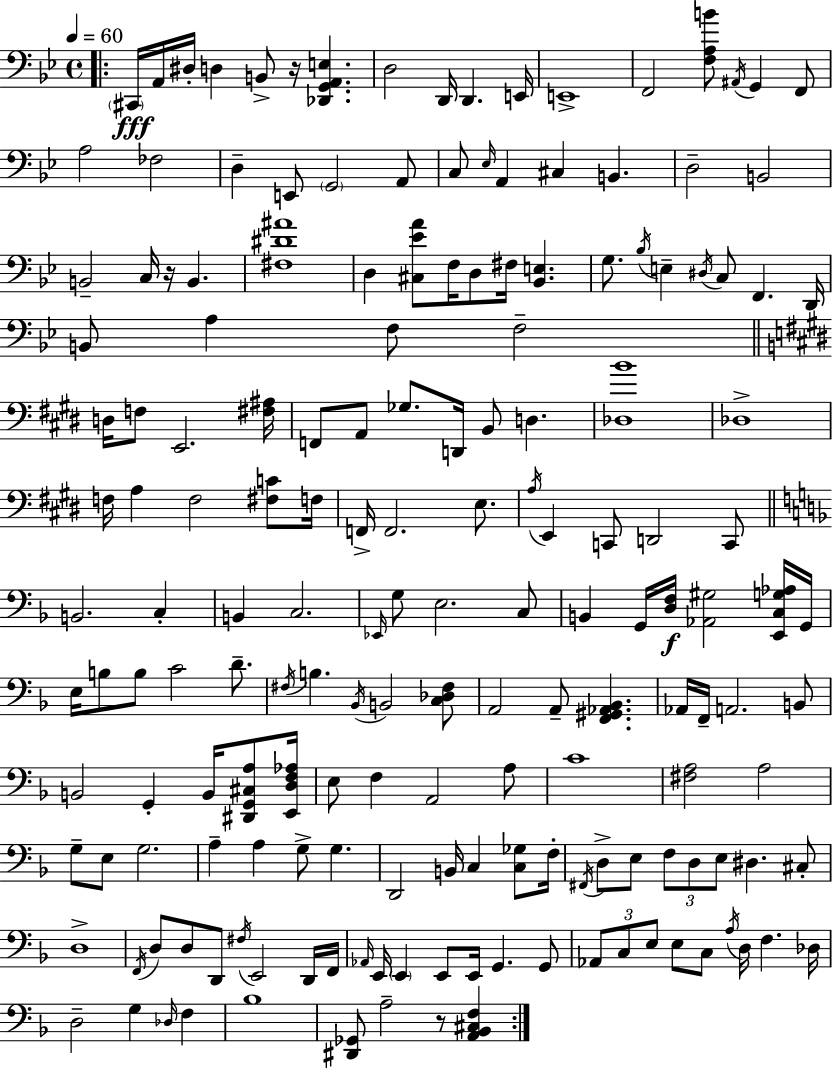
X:1
T:
M:C
L:1/8
Q:1/4=60
K:Gm clef=bass
|: !fff!^C,,/2 A,,/2 .^D,/2 =D,2 !accent!=B,, z/2 [_D,,G,,A,,=E,]3 | D,4 D,,/2 D,,3 =E,,/2 | !accent!=E,,8 | F,,4 [F,A,=B] {/^A,,/2} G,,2 F,, |
A,4 _F,4 | !tenuto!D,2 =E,, G,,4 A,, | C, {E,/2} A,,2 ^C,2 =B,,3 | !tenuto!D,4 =B,,4 |
!tenuto!=B,,4 C,/2 z/2 =B,,3 | [^F,^D^A]8 | D,2 [^C,EA] F,/2 D, ^F,/2 [B,,=E,]3 | G,3/2 {/B,/2} !tenuto!=E,2 {/^D,/2} C, F,,3 =D,,/2 |
=B,, A,2 F, !tenuto!F,4 ||
K:E clef=bass
=D,/2 =F, E,,6 [^F,^A,]/2 | =F,, A,, _G,3/2 =D,,/2 B,, =D,3 | [_D,B]8 | !accent!_D,8 |
=F,/2 A,2 =F,4 [^F,=C] =F,/2 | !accent!=F,,/2 =F,,6 E,3/2 | {/A,/2} E,,2 =C,, =D,,4 =C,, ||
K:Dm clef=bass
=B,,6 .C,2 | =B,,2 C,6 | {_E,,/2} G, =E,6 C, | =B,,2 G,,/2 !f![D,F,]/2 [_A,,^G,]4 [E,,C,=G,_A,]/2 =G,,/2 |
E,/2 =B, =B, C4 !tenuto!D3/2 | {/^F,/2} =B,3 {/_B,,/2} =B,,4 [C,_D,^F,] | A,,4 !tenuto!A,, [F,,^G,,_A,,B,,]3 | _A,,/2 !tenuto!F,,/2 =A,,6 =B,, |
=B,,4 .G,,2 =B,,/2 [^D,,G,,^C,A,] [E,,=D,F,_A,]/2 | E, F,2 A,,4 A, | C8 | [^F,A,]4 A,4 |
!tenuto!G, E, G,6 | !tenuto!A,2 A,2 !accent!G, G,3 | D,,4 =B,,/2 C,2 [C,_G,] .F,/2 | {/^F,,/2} !accent!D, E, (3=F, D, E, ^D,3 .^C, |
!accent!D,8 | {/F,,/2} D, D, D,, {/^F,/2} E,,4 D,,/2 =F,,/2 | {_A,,/2} E,,/2 E,,2 E,, E,,/2 G,,3 G,, | (3_A,, C, E, E, C, {/=A,/2} D,/2 F,3 _D,/2 |
!tenuto!D,4 G,2 {_D,/2} F,2 | B,8 | [^D,,_G,,] !tenuto!A,4 z [A,,B,,^C,F,]2 :|